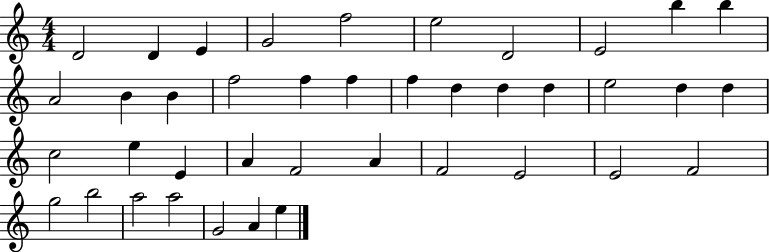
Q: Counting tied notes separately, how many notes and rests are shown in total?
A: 40